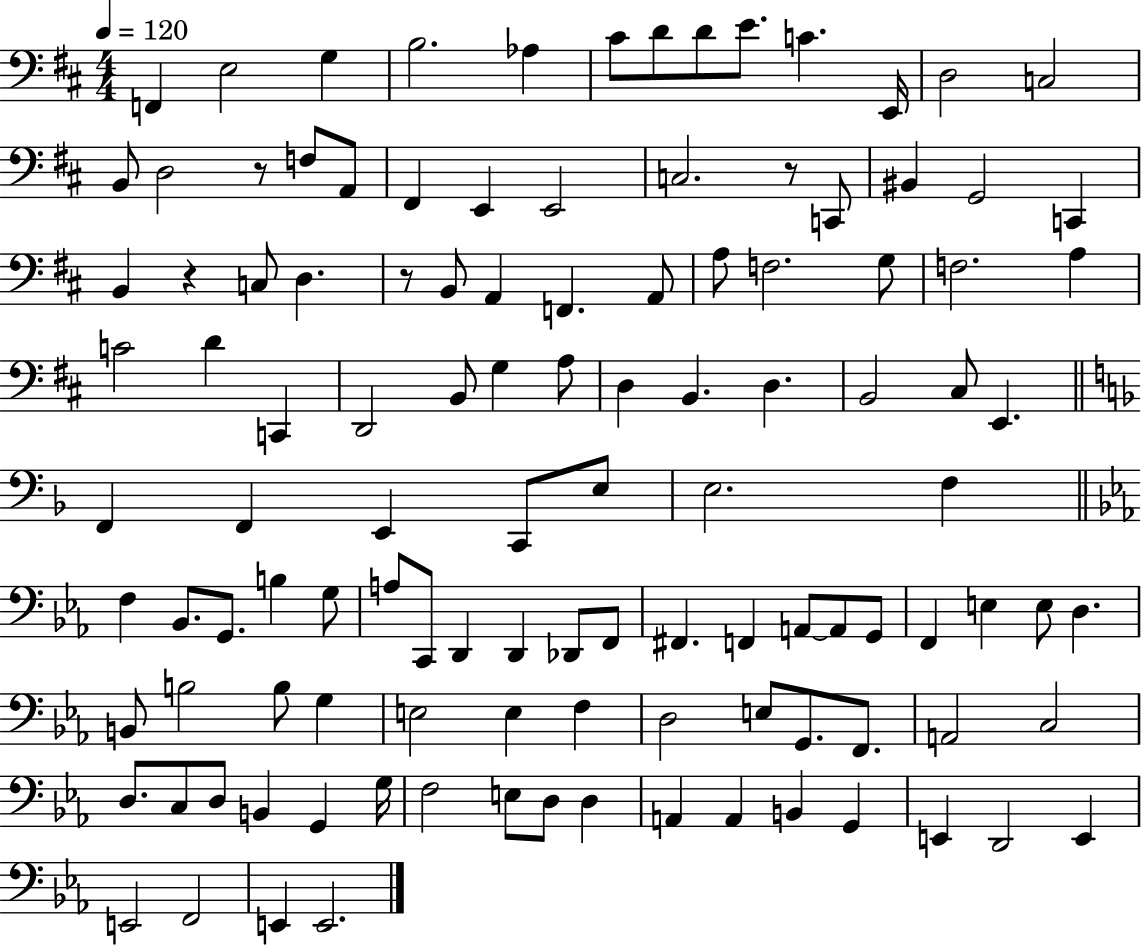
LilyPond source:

{
  \clef bass
  \numericTimeSignature
  \time 4/4
  \key d \major
  \tempo 4 = 120
  f,4 e2 g4 | b2. aes4 | cis'8 d'8 d'8 e'8. c'4. e,16 | d2 c2 | \break b,8 d2 r8 f8 a,8 | fis,4 e,4 e,2 | c2. r8 c,8 | bis,4 g,2 c,4 | \break b,4 r4 c8 d4. | r8 b,8 a,4 f,4. a,8 | a8 f2. g8 | f2. a4 | \break c'2 d'4 c,4 | d,2 b,8 g4 a8 | d4 b,4. d4. | b,2 cis8 e,4. | \break \bar "||" \break \key f \major f,4 f,4 e,4 c,8 e8 | e2. f4 | \bar "||" \break \key ees \major f4 bes,8. g,8. b4 g8 | a8 c,8 d,4 d,4 des,8 f,8 | fis,4. f,4 a,8~ a,8 g,8 | f,4 e4 e8 d4. | \break b,8 b2 b8 g4 | e2 e4 f4 | d2 e8 g,8. f,8. | a,2 c2 | \break d8. c8 d8 b,4 g,4 g16 | f2 e8 d8 d4 | a,4 a,4 b,4 g,4 | e,4 d,2 e,4 | \break e,2 f,2 | e,4 e,2. | \bar "|."
}